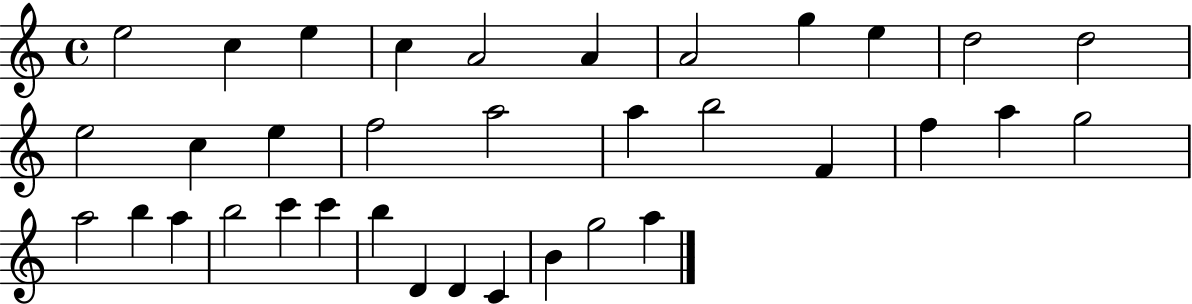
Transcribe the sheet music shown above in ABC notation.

X:1
T:
M:C
L:1/8
K:C
e4 c2 e2 | c2 A4 A2 | A4 g2 e2 | d4 d4 |
e4 c2 e2 | f4 a4 | a2 b4 F2 | f2 a2 g4 |
a4 b2 a2 | b4 c'2 c'2 | b2 D2 D2 C2 | B2 g4 a2 |]